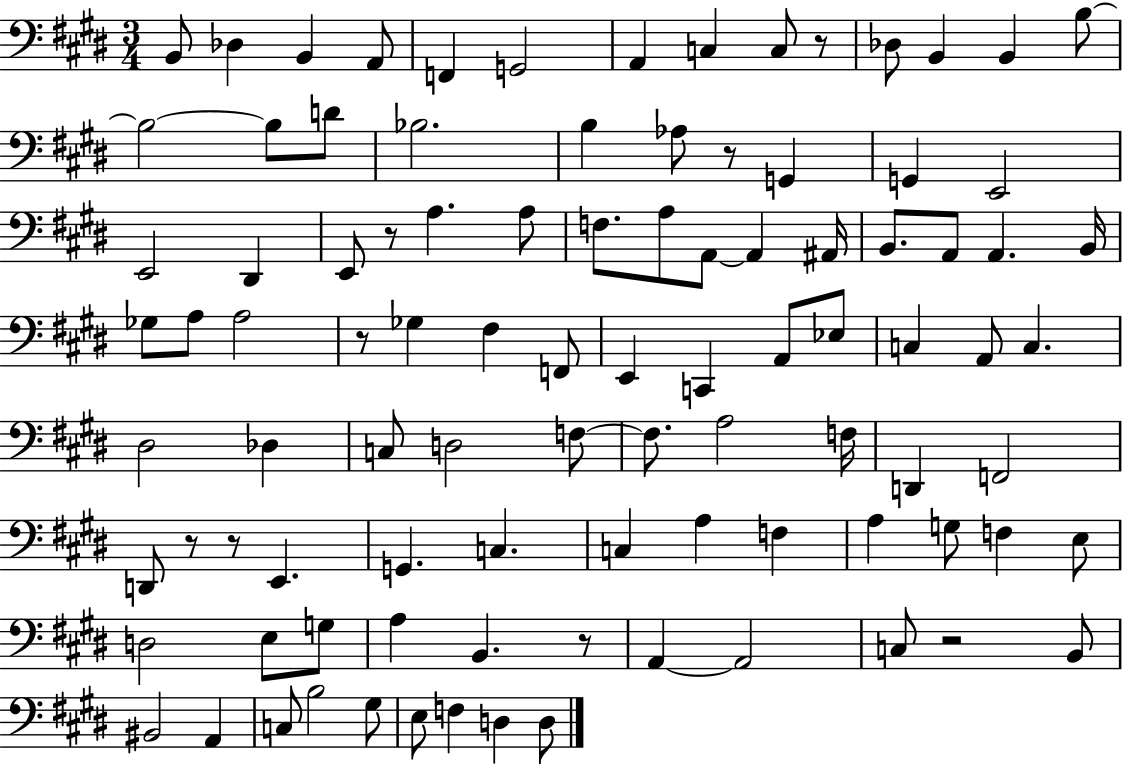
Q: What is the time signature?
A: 3/4